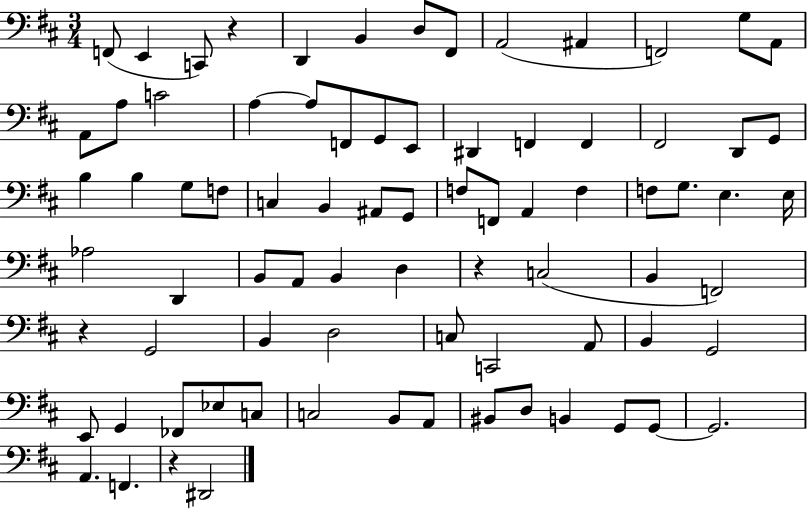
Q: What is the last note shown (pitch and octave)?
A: D#2